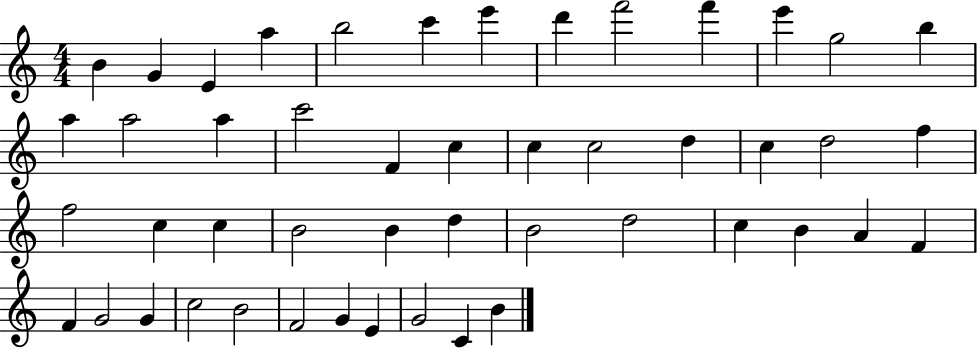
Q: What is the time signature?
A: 4/4